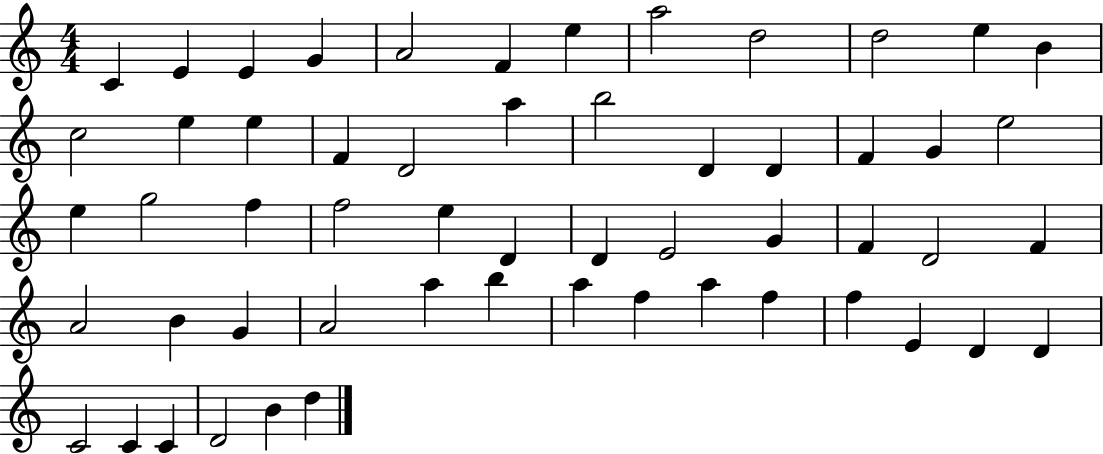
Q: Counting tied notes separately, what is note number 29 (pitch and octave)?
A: E5